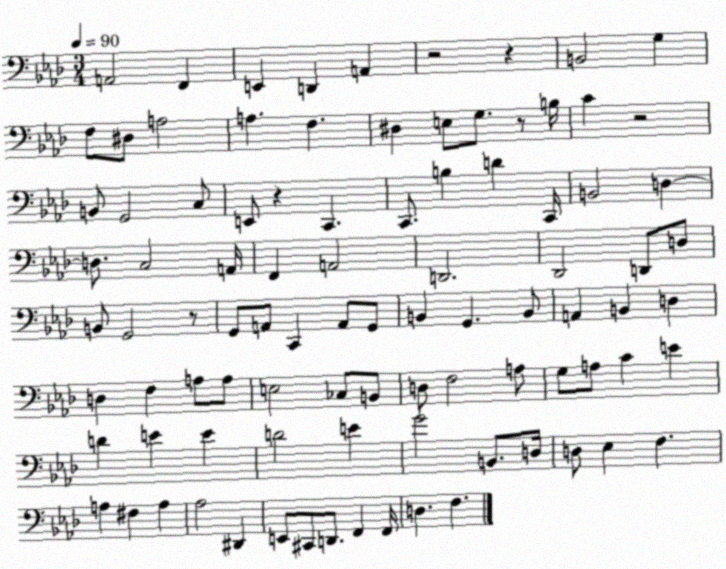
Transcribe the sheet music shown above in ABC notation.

X:1
T:
M:3/4
L:1/8
Q:1/4=90
K:Ab clef=bass
=A,,4 F,,2 | =E,,2 =D,,2 =A,,2 | z4 z2 | =B,,4 G,2 |
F, ^D, =A,4 | =A,3 F,3 | ^D,2 =E, G,3/2 z =B,/2 | C2 z4 |
=B,, G,,4 C, | =E,, z2 C,,3 | C,,3/2 =B,2 =D2 C,,/2 | =B,,4 =D,2- |
=D,3/2 C,4 =A,,/2 | F,,2 =A,,4 | =D,,6 | D,,4 =D,, =D, |
=B,, G,,4 z | G,, =A,, C,,2 =A,, G,, | =B,,2 G,,3 =B,, | =A,,2 =B,,2 =D,2 |
=D,2 F,2 =A, =A, | =E,4 _C, =B,, | =D, F,4 =A, | G, =A, C2 =E2 |
=D2 =E2 =E2 | =D4 =E2 | G4 =B,,3/2 =D,/2 | =D, E,2 F,3 |
=A,2 ^F,2 =A,2 | A,4 ^D,,2 | =E,, ^C,, =D,,3/2 F,,2 F,,/2 | =D,3 F,3 |]